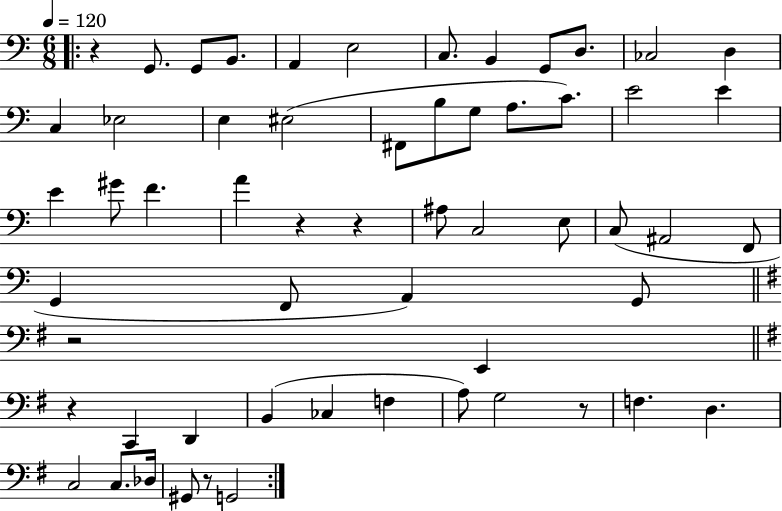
{
  \clef bass
  \numericTimeSignature
  \time 6/8
  \key c \major
  \tempo 4 = 120
  \repeat volta 2 { \bar ".|:" r4 g,8. g,8 b,8. | a,4 e2 | c8. b,4 g,8 d8. | ces2 d4 | \break c4 ees2 | e4 eis2( | fis,8 b8 g8 a8. c'8.) | e'2 e'4 | \break e'4 gis'8 f'4. | a'4 r4 r4 | ais8 c2 e8 | c8( ais,2 f,8 | \break g,4 f,8 a,4) g,8 | \bar "||" \break \key g \major r2 e,4 | \bar "||" \break \key g \major r4 c,4 d,4 | b,4( ces4 f4 | a8) g2 r8 | f4. d4. | \break c2 c8. des16 | gis,8 r8 g,2 | }
}